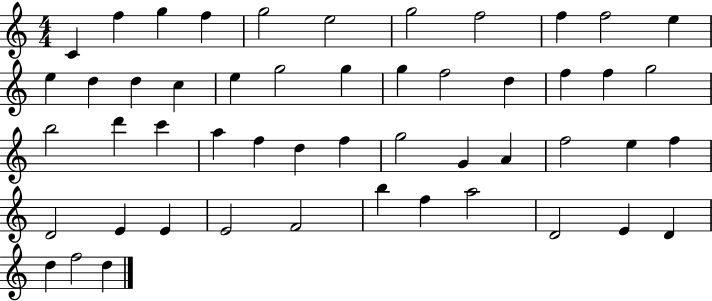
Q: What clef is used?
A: treble